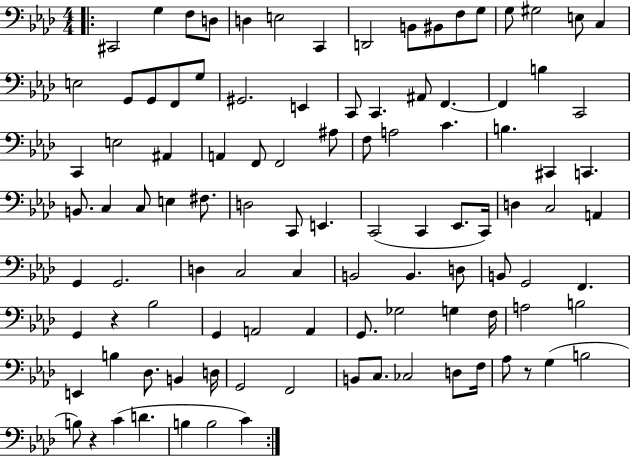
X:1
T:
M:4/4
L:1/8
K:Ab clef=bass
|: ^C,,4 G,2 F, =D, | =D,2 =E,4 C,,2 | =D,,4 =B,, ^B,, F, G, | G, ^G,4 =E, C,2 |
=E,4 G,, G,, F,, G, | ^G,,6 =E,,2 | C,, C,,3 ^A,, F,,3- | F,,2 =B,2 C,,4 |
C,,2 =E,4 ^A,,2 | =A,,2 F,, F,,4 ^A, | F, =A,4 C3 | =B,3 ^C,,2 =C,,3 |
=B,,3/2 C,2 C, =E,2 ^F,3/2 | =D,4 C,, =E,,3 | (C,,4 C,,2 E,,3/2 C,,/2) | =D,2 C,4 =A,,2 |
G,,2 G,,6 | =D,2 C,4 C,2 | =B,,4 =B,,3 =D, | =B,, G,,4 F,,3 |
G,,2 z2 B,4 | G,,2 =A,,4 =A,,2 | G,,3/2 _G,4 =G,2 F,/2 | =A,4 =B,4 |
=E,,2 =B,2 D,3/2 =B,,2 =D,/2 | G,,4 F,,4 | =B,, C,3/2 _C,4 =D, F,/2 | A, z (G,2 =B,4 |
=B,) z2 (C2 =D3 | =B,2 =B,4 C2) :|